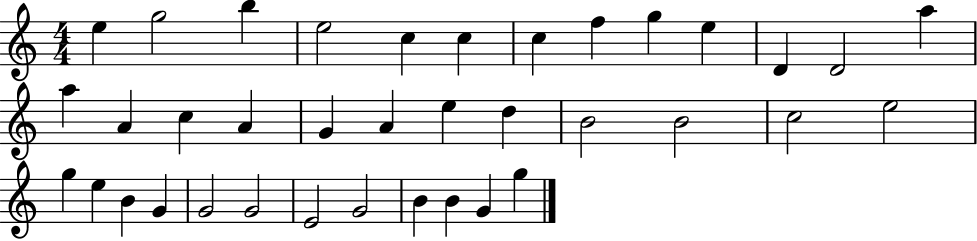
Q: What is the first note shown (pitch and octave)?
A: E5